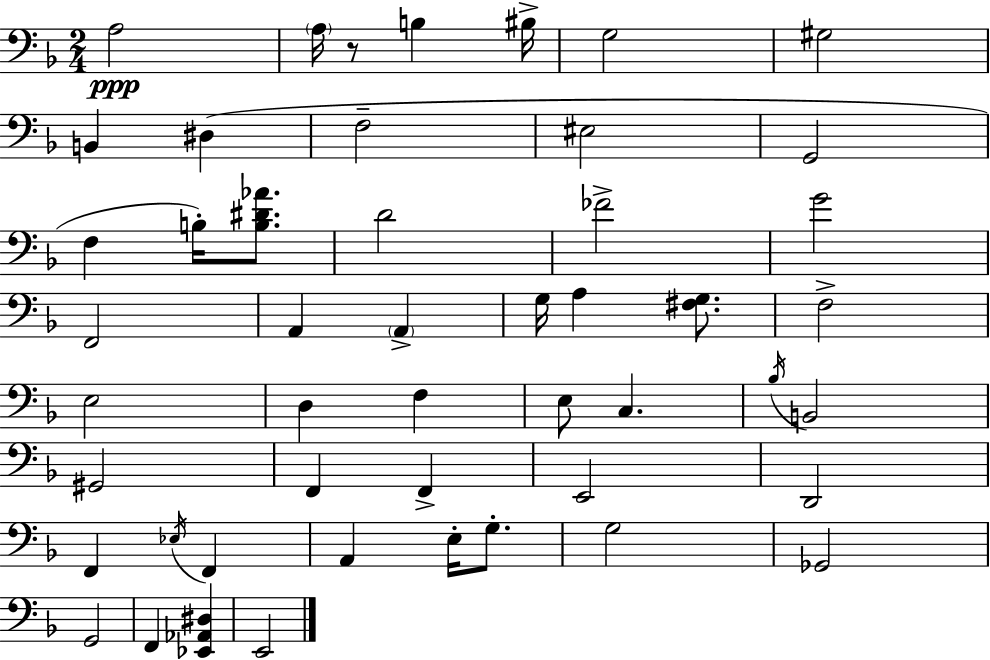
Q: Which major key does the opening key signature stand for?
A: F major